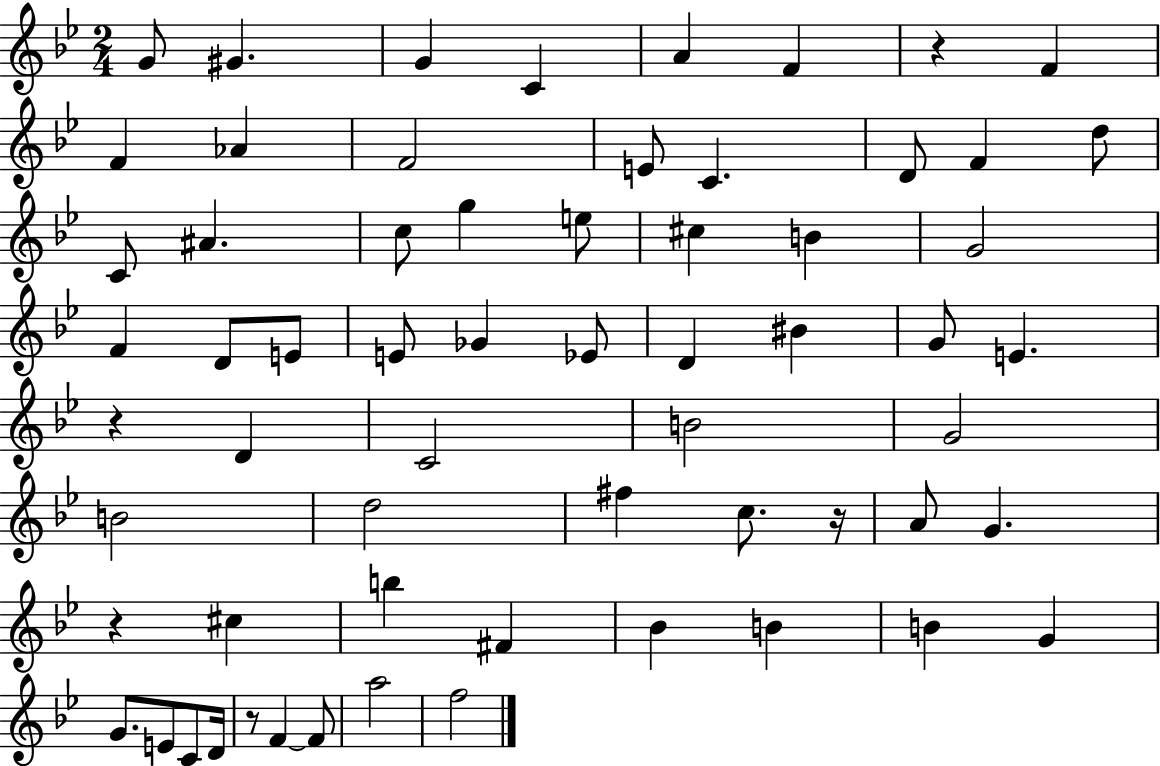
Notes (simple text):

G4/e G#4/q. G4/q C4/q A4/q F4/q R/q F4/q F4/q Ab4/q F4/h E4/e C4/q. D4/e F4/q D5/e C4/e A#4/q. C5/e G5/q E5/e C#5/q B4/q G4/h F4/q D4/e E4/e E4/e Gb4/q Eb4/e D4/q B#4/q G4/e E4/q. R/q D4/q C4/h B4/h G4/h B4/h D5/h F#5/q C5/e. R/s A4/e G4/q. R/q C#5/q B5/q F#4/q Bb4/q B4/q B4/q G4/q G4/e. E4/e C4/e D4/s R/e F4/q F4/e A5/h F5/h